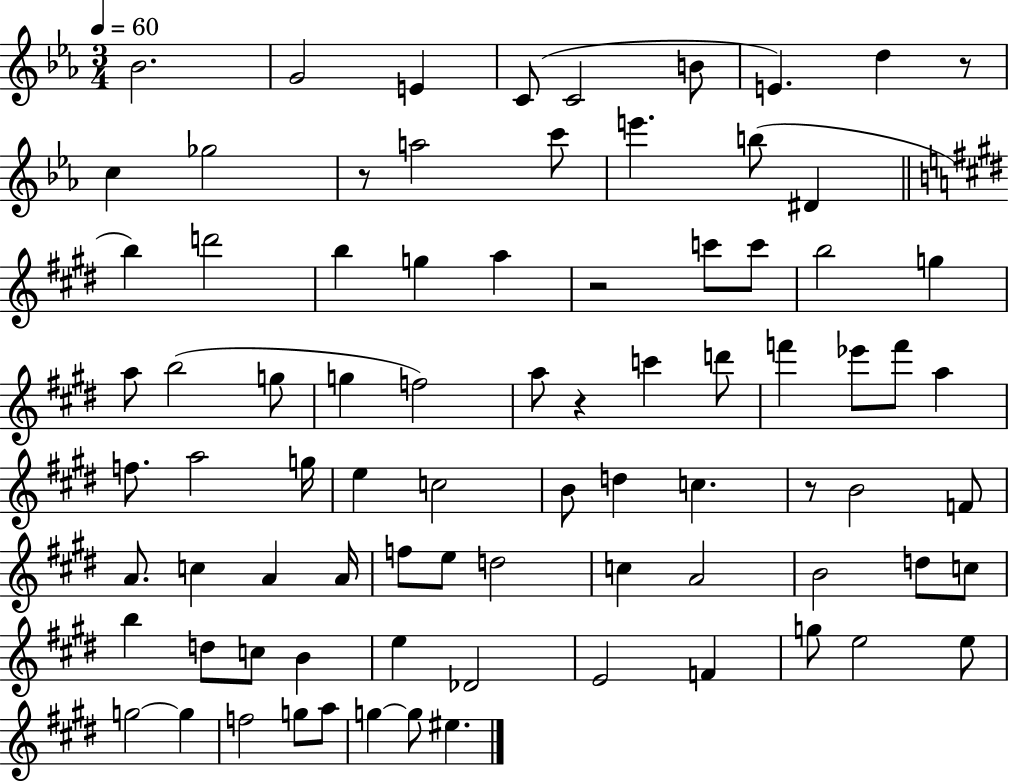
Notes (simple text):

Bb4/h. G4/h E4/q C4/e C4/h B4/e E4/q. D5/q R/e C5/q Gb5/h R/e A5/h C6/e E6/q. B5/e D#4/q B5/q D6/h B5/q G5/q A5/q R/h C6/e C6/e B5/h G5/q A5/e B5/h G5/e G5/q F5/h A5/e R/q C6/q D6/e F6/q Eb6/e F6/e A5/q F5/e. A5/h G5/s E5/q C5/h B4/e D5/q C5/q. R/e B4/h F4/e A4/e. C5/q A4/q A4/s F5/e E5/e D5/h C5/q A4/h B4/h D5/e C5/e B5/q D5/e C5/e B4/q E5/q Db4/h E4/h F4/q G5/e E5/h E5/e G5/h G5/q F5/h G5/e A5/e G5/q G5/e E#5/q.